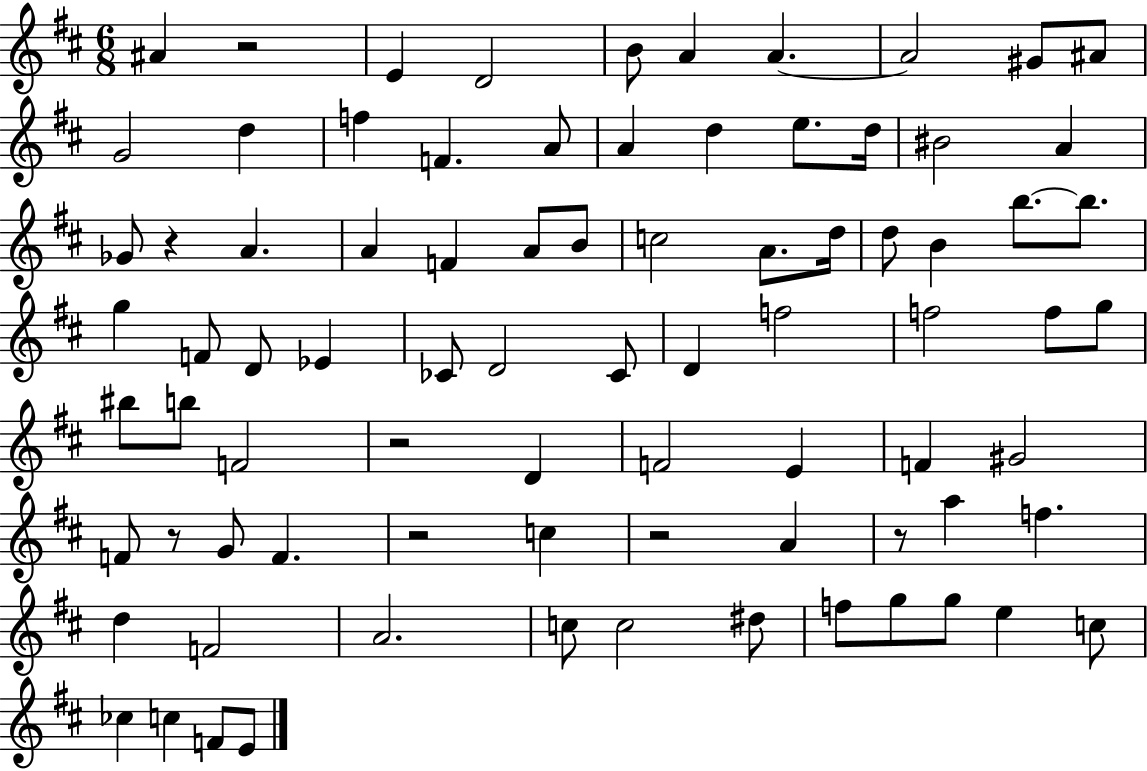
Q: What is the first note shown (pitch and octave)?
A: A#4